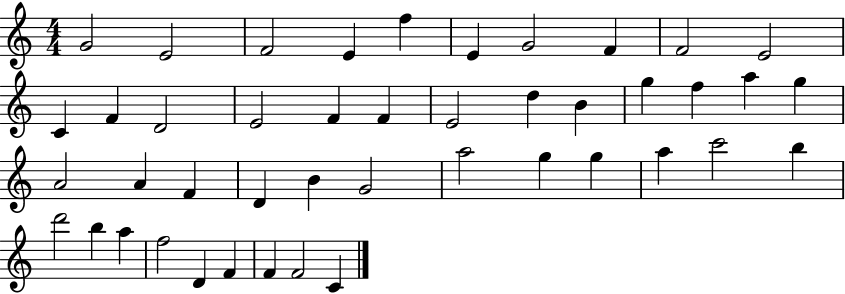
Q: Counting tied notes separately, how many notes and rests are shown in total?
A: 44